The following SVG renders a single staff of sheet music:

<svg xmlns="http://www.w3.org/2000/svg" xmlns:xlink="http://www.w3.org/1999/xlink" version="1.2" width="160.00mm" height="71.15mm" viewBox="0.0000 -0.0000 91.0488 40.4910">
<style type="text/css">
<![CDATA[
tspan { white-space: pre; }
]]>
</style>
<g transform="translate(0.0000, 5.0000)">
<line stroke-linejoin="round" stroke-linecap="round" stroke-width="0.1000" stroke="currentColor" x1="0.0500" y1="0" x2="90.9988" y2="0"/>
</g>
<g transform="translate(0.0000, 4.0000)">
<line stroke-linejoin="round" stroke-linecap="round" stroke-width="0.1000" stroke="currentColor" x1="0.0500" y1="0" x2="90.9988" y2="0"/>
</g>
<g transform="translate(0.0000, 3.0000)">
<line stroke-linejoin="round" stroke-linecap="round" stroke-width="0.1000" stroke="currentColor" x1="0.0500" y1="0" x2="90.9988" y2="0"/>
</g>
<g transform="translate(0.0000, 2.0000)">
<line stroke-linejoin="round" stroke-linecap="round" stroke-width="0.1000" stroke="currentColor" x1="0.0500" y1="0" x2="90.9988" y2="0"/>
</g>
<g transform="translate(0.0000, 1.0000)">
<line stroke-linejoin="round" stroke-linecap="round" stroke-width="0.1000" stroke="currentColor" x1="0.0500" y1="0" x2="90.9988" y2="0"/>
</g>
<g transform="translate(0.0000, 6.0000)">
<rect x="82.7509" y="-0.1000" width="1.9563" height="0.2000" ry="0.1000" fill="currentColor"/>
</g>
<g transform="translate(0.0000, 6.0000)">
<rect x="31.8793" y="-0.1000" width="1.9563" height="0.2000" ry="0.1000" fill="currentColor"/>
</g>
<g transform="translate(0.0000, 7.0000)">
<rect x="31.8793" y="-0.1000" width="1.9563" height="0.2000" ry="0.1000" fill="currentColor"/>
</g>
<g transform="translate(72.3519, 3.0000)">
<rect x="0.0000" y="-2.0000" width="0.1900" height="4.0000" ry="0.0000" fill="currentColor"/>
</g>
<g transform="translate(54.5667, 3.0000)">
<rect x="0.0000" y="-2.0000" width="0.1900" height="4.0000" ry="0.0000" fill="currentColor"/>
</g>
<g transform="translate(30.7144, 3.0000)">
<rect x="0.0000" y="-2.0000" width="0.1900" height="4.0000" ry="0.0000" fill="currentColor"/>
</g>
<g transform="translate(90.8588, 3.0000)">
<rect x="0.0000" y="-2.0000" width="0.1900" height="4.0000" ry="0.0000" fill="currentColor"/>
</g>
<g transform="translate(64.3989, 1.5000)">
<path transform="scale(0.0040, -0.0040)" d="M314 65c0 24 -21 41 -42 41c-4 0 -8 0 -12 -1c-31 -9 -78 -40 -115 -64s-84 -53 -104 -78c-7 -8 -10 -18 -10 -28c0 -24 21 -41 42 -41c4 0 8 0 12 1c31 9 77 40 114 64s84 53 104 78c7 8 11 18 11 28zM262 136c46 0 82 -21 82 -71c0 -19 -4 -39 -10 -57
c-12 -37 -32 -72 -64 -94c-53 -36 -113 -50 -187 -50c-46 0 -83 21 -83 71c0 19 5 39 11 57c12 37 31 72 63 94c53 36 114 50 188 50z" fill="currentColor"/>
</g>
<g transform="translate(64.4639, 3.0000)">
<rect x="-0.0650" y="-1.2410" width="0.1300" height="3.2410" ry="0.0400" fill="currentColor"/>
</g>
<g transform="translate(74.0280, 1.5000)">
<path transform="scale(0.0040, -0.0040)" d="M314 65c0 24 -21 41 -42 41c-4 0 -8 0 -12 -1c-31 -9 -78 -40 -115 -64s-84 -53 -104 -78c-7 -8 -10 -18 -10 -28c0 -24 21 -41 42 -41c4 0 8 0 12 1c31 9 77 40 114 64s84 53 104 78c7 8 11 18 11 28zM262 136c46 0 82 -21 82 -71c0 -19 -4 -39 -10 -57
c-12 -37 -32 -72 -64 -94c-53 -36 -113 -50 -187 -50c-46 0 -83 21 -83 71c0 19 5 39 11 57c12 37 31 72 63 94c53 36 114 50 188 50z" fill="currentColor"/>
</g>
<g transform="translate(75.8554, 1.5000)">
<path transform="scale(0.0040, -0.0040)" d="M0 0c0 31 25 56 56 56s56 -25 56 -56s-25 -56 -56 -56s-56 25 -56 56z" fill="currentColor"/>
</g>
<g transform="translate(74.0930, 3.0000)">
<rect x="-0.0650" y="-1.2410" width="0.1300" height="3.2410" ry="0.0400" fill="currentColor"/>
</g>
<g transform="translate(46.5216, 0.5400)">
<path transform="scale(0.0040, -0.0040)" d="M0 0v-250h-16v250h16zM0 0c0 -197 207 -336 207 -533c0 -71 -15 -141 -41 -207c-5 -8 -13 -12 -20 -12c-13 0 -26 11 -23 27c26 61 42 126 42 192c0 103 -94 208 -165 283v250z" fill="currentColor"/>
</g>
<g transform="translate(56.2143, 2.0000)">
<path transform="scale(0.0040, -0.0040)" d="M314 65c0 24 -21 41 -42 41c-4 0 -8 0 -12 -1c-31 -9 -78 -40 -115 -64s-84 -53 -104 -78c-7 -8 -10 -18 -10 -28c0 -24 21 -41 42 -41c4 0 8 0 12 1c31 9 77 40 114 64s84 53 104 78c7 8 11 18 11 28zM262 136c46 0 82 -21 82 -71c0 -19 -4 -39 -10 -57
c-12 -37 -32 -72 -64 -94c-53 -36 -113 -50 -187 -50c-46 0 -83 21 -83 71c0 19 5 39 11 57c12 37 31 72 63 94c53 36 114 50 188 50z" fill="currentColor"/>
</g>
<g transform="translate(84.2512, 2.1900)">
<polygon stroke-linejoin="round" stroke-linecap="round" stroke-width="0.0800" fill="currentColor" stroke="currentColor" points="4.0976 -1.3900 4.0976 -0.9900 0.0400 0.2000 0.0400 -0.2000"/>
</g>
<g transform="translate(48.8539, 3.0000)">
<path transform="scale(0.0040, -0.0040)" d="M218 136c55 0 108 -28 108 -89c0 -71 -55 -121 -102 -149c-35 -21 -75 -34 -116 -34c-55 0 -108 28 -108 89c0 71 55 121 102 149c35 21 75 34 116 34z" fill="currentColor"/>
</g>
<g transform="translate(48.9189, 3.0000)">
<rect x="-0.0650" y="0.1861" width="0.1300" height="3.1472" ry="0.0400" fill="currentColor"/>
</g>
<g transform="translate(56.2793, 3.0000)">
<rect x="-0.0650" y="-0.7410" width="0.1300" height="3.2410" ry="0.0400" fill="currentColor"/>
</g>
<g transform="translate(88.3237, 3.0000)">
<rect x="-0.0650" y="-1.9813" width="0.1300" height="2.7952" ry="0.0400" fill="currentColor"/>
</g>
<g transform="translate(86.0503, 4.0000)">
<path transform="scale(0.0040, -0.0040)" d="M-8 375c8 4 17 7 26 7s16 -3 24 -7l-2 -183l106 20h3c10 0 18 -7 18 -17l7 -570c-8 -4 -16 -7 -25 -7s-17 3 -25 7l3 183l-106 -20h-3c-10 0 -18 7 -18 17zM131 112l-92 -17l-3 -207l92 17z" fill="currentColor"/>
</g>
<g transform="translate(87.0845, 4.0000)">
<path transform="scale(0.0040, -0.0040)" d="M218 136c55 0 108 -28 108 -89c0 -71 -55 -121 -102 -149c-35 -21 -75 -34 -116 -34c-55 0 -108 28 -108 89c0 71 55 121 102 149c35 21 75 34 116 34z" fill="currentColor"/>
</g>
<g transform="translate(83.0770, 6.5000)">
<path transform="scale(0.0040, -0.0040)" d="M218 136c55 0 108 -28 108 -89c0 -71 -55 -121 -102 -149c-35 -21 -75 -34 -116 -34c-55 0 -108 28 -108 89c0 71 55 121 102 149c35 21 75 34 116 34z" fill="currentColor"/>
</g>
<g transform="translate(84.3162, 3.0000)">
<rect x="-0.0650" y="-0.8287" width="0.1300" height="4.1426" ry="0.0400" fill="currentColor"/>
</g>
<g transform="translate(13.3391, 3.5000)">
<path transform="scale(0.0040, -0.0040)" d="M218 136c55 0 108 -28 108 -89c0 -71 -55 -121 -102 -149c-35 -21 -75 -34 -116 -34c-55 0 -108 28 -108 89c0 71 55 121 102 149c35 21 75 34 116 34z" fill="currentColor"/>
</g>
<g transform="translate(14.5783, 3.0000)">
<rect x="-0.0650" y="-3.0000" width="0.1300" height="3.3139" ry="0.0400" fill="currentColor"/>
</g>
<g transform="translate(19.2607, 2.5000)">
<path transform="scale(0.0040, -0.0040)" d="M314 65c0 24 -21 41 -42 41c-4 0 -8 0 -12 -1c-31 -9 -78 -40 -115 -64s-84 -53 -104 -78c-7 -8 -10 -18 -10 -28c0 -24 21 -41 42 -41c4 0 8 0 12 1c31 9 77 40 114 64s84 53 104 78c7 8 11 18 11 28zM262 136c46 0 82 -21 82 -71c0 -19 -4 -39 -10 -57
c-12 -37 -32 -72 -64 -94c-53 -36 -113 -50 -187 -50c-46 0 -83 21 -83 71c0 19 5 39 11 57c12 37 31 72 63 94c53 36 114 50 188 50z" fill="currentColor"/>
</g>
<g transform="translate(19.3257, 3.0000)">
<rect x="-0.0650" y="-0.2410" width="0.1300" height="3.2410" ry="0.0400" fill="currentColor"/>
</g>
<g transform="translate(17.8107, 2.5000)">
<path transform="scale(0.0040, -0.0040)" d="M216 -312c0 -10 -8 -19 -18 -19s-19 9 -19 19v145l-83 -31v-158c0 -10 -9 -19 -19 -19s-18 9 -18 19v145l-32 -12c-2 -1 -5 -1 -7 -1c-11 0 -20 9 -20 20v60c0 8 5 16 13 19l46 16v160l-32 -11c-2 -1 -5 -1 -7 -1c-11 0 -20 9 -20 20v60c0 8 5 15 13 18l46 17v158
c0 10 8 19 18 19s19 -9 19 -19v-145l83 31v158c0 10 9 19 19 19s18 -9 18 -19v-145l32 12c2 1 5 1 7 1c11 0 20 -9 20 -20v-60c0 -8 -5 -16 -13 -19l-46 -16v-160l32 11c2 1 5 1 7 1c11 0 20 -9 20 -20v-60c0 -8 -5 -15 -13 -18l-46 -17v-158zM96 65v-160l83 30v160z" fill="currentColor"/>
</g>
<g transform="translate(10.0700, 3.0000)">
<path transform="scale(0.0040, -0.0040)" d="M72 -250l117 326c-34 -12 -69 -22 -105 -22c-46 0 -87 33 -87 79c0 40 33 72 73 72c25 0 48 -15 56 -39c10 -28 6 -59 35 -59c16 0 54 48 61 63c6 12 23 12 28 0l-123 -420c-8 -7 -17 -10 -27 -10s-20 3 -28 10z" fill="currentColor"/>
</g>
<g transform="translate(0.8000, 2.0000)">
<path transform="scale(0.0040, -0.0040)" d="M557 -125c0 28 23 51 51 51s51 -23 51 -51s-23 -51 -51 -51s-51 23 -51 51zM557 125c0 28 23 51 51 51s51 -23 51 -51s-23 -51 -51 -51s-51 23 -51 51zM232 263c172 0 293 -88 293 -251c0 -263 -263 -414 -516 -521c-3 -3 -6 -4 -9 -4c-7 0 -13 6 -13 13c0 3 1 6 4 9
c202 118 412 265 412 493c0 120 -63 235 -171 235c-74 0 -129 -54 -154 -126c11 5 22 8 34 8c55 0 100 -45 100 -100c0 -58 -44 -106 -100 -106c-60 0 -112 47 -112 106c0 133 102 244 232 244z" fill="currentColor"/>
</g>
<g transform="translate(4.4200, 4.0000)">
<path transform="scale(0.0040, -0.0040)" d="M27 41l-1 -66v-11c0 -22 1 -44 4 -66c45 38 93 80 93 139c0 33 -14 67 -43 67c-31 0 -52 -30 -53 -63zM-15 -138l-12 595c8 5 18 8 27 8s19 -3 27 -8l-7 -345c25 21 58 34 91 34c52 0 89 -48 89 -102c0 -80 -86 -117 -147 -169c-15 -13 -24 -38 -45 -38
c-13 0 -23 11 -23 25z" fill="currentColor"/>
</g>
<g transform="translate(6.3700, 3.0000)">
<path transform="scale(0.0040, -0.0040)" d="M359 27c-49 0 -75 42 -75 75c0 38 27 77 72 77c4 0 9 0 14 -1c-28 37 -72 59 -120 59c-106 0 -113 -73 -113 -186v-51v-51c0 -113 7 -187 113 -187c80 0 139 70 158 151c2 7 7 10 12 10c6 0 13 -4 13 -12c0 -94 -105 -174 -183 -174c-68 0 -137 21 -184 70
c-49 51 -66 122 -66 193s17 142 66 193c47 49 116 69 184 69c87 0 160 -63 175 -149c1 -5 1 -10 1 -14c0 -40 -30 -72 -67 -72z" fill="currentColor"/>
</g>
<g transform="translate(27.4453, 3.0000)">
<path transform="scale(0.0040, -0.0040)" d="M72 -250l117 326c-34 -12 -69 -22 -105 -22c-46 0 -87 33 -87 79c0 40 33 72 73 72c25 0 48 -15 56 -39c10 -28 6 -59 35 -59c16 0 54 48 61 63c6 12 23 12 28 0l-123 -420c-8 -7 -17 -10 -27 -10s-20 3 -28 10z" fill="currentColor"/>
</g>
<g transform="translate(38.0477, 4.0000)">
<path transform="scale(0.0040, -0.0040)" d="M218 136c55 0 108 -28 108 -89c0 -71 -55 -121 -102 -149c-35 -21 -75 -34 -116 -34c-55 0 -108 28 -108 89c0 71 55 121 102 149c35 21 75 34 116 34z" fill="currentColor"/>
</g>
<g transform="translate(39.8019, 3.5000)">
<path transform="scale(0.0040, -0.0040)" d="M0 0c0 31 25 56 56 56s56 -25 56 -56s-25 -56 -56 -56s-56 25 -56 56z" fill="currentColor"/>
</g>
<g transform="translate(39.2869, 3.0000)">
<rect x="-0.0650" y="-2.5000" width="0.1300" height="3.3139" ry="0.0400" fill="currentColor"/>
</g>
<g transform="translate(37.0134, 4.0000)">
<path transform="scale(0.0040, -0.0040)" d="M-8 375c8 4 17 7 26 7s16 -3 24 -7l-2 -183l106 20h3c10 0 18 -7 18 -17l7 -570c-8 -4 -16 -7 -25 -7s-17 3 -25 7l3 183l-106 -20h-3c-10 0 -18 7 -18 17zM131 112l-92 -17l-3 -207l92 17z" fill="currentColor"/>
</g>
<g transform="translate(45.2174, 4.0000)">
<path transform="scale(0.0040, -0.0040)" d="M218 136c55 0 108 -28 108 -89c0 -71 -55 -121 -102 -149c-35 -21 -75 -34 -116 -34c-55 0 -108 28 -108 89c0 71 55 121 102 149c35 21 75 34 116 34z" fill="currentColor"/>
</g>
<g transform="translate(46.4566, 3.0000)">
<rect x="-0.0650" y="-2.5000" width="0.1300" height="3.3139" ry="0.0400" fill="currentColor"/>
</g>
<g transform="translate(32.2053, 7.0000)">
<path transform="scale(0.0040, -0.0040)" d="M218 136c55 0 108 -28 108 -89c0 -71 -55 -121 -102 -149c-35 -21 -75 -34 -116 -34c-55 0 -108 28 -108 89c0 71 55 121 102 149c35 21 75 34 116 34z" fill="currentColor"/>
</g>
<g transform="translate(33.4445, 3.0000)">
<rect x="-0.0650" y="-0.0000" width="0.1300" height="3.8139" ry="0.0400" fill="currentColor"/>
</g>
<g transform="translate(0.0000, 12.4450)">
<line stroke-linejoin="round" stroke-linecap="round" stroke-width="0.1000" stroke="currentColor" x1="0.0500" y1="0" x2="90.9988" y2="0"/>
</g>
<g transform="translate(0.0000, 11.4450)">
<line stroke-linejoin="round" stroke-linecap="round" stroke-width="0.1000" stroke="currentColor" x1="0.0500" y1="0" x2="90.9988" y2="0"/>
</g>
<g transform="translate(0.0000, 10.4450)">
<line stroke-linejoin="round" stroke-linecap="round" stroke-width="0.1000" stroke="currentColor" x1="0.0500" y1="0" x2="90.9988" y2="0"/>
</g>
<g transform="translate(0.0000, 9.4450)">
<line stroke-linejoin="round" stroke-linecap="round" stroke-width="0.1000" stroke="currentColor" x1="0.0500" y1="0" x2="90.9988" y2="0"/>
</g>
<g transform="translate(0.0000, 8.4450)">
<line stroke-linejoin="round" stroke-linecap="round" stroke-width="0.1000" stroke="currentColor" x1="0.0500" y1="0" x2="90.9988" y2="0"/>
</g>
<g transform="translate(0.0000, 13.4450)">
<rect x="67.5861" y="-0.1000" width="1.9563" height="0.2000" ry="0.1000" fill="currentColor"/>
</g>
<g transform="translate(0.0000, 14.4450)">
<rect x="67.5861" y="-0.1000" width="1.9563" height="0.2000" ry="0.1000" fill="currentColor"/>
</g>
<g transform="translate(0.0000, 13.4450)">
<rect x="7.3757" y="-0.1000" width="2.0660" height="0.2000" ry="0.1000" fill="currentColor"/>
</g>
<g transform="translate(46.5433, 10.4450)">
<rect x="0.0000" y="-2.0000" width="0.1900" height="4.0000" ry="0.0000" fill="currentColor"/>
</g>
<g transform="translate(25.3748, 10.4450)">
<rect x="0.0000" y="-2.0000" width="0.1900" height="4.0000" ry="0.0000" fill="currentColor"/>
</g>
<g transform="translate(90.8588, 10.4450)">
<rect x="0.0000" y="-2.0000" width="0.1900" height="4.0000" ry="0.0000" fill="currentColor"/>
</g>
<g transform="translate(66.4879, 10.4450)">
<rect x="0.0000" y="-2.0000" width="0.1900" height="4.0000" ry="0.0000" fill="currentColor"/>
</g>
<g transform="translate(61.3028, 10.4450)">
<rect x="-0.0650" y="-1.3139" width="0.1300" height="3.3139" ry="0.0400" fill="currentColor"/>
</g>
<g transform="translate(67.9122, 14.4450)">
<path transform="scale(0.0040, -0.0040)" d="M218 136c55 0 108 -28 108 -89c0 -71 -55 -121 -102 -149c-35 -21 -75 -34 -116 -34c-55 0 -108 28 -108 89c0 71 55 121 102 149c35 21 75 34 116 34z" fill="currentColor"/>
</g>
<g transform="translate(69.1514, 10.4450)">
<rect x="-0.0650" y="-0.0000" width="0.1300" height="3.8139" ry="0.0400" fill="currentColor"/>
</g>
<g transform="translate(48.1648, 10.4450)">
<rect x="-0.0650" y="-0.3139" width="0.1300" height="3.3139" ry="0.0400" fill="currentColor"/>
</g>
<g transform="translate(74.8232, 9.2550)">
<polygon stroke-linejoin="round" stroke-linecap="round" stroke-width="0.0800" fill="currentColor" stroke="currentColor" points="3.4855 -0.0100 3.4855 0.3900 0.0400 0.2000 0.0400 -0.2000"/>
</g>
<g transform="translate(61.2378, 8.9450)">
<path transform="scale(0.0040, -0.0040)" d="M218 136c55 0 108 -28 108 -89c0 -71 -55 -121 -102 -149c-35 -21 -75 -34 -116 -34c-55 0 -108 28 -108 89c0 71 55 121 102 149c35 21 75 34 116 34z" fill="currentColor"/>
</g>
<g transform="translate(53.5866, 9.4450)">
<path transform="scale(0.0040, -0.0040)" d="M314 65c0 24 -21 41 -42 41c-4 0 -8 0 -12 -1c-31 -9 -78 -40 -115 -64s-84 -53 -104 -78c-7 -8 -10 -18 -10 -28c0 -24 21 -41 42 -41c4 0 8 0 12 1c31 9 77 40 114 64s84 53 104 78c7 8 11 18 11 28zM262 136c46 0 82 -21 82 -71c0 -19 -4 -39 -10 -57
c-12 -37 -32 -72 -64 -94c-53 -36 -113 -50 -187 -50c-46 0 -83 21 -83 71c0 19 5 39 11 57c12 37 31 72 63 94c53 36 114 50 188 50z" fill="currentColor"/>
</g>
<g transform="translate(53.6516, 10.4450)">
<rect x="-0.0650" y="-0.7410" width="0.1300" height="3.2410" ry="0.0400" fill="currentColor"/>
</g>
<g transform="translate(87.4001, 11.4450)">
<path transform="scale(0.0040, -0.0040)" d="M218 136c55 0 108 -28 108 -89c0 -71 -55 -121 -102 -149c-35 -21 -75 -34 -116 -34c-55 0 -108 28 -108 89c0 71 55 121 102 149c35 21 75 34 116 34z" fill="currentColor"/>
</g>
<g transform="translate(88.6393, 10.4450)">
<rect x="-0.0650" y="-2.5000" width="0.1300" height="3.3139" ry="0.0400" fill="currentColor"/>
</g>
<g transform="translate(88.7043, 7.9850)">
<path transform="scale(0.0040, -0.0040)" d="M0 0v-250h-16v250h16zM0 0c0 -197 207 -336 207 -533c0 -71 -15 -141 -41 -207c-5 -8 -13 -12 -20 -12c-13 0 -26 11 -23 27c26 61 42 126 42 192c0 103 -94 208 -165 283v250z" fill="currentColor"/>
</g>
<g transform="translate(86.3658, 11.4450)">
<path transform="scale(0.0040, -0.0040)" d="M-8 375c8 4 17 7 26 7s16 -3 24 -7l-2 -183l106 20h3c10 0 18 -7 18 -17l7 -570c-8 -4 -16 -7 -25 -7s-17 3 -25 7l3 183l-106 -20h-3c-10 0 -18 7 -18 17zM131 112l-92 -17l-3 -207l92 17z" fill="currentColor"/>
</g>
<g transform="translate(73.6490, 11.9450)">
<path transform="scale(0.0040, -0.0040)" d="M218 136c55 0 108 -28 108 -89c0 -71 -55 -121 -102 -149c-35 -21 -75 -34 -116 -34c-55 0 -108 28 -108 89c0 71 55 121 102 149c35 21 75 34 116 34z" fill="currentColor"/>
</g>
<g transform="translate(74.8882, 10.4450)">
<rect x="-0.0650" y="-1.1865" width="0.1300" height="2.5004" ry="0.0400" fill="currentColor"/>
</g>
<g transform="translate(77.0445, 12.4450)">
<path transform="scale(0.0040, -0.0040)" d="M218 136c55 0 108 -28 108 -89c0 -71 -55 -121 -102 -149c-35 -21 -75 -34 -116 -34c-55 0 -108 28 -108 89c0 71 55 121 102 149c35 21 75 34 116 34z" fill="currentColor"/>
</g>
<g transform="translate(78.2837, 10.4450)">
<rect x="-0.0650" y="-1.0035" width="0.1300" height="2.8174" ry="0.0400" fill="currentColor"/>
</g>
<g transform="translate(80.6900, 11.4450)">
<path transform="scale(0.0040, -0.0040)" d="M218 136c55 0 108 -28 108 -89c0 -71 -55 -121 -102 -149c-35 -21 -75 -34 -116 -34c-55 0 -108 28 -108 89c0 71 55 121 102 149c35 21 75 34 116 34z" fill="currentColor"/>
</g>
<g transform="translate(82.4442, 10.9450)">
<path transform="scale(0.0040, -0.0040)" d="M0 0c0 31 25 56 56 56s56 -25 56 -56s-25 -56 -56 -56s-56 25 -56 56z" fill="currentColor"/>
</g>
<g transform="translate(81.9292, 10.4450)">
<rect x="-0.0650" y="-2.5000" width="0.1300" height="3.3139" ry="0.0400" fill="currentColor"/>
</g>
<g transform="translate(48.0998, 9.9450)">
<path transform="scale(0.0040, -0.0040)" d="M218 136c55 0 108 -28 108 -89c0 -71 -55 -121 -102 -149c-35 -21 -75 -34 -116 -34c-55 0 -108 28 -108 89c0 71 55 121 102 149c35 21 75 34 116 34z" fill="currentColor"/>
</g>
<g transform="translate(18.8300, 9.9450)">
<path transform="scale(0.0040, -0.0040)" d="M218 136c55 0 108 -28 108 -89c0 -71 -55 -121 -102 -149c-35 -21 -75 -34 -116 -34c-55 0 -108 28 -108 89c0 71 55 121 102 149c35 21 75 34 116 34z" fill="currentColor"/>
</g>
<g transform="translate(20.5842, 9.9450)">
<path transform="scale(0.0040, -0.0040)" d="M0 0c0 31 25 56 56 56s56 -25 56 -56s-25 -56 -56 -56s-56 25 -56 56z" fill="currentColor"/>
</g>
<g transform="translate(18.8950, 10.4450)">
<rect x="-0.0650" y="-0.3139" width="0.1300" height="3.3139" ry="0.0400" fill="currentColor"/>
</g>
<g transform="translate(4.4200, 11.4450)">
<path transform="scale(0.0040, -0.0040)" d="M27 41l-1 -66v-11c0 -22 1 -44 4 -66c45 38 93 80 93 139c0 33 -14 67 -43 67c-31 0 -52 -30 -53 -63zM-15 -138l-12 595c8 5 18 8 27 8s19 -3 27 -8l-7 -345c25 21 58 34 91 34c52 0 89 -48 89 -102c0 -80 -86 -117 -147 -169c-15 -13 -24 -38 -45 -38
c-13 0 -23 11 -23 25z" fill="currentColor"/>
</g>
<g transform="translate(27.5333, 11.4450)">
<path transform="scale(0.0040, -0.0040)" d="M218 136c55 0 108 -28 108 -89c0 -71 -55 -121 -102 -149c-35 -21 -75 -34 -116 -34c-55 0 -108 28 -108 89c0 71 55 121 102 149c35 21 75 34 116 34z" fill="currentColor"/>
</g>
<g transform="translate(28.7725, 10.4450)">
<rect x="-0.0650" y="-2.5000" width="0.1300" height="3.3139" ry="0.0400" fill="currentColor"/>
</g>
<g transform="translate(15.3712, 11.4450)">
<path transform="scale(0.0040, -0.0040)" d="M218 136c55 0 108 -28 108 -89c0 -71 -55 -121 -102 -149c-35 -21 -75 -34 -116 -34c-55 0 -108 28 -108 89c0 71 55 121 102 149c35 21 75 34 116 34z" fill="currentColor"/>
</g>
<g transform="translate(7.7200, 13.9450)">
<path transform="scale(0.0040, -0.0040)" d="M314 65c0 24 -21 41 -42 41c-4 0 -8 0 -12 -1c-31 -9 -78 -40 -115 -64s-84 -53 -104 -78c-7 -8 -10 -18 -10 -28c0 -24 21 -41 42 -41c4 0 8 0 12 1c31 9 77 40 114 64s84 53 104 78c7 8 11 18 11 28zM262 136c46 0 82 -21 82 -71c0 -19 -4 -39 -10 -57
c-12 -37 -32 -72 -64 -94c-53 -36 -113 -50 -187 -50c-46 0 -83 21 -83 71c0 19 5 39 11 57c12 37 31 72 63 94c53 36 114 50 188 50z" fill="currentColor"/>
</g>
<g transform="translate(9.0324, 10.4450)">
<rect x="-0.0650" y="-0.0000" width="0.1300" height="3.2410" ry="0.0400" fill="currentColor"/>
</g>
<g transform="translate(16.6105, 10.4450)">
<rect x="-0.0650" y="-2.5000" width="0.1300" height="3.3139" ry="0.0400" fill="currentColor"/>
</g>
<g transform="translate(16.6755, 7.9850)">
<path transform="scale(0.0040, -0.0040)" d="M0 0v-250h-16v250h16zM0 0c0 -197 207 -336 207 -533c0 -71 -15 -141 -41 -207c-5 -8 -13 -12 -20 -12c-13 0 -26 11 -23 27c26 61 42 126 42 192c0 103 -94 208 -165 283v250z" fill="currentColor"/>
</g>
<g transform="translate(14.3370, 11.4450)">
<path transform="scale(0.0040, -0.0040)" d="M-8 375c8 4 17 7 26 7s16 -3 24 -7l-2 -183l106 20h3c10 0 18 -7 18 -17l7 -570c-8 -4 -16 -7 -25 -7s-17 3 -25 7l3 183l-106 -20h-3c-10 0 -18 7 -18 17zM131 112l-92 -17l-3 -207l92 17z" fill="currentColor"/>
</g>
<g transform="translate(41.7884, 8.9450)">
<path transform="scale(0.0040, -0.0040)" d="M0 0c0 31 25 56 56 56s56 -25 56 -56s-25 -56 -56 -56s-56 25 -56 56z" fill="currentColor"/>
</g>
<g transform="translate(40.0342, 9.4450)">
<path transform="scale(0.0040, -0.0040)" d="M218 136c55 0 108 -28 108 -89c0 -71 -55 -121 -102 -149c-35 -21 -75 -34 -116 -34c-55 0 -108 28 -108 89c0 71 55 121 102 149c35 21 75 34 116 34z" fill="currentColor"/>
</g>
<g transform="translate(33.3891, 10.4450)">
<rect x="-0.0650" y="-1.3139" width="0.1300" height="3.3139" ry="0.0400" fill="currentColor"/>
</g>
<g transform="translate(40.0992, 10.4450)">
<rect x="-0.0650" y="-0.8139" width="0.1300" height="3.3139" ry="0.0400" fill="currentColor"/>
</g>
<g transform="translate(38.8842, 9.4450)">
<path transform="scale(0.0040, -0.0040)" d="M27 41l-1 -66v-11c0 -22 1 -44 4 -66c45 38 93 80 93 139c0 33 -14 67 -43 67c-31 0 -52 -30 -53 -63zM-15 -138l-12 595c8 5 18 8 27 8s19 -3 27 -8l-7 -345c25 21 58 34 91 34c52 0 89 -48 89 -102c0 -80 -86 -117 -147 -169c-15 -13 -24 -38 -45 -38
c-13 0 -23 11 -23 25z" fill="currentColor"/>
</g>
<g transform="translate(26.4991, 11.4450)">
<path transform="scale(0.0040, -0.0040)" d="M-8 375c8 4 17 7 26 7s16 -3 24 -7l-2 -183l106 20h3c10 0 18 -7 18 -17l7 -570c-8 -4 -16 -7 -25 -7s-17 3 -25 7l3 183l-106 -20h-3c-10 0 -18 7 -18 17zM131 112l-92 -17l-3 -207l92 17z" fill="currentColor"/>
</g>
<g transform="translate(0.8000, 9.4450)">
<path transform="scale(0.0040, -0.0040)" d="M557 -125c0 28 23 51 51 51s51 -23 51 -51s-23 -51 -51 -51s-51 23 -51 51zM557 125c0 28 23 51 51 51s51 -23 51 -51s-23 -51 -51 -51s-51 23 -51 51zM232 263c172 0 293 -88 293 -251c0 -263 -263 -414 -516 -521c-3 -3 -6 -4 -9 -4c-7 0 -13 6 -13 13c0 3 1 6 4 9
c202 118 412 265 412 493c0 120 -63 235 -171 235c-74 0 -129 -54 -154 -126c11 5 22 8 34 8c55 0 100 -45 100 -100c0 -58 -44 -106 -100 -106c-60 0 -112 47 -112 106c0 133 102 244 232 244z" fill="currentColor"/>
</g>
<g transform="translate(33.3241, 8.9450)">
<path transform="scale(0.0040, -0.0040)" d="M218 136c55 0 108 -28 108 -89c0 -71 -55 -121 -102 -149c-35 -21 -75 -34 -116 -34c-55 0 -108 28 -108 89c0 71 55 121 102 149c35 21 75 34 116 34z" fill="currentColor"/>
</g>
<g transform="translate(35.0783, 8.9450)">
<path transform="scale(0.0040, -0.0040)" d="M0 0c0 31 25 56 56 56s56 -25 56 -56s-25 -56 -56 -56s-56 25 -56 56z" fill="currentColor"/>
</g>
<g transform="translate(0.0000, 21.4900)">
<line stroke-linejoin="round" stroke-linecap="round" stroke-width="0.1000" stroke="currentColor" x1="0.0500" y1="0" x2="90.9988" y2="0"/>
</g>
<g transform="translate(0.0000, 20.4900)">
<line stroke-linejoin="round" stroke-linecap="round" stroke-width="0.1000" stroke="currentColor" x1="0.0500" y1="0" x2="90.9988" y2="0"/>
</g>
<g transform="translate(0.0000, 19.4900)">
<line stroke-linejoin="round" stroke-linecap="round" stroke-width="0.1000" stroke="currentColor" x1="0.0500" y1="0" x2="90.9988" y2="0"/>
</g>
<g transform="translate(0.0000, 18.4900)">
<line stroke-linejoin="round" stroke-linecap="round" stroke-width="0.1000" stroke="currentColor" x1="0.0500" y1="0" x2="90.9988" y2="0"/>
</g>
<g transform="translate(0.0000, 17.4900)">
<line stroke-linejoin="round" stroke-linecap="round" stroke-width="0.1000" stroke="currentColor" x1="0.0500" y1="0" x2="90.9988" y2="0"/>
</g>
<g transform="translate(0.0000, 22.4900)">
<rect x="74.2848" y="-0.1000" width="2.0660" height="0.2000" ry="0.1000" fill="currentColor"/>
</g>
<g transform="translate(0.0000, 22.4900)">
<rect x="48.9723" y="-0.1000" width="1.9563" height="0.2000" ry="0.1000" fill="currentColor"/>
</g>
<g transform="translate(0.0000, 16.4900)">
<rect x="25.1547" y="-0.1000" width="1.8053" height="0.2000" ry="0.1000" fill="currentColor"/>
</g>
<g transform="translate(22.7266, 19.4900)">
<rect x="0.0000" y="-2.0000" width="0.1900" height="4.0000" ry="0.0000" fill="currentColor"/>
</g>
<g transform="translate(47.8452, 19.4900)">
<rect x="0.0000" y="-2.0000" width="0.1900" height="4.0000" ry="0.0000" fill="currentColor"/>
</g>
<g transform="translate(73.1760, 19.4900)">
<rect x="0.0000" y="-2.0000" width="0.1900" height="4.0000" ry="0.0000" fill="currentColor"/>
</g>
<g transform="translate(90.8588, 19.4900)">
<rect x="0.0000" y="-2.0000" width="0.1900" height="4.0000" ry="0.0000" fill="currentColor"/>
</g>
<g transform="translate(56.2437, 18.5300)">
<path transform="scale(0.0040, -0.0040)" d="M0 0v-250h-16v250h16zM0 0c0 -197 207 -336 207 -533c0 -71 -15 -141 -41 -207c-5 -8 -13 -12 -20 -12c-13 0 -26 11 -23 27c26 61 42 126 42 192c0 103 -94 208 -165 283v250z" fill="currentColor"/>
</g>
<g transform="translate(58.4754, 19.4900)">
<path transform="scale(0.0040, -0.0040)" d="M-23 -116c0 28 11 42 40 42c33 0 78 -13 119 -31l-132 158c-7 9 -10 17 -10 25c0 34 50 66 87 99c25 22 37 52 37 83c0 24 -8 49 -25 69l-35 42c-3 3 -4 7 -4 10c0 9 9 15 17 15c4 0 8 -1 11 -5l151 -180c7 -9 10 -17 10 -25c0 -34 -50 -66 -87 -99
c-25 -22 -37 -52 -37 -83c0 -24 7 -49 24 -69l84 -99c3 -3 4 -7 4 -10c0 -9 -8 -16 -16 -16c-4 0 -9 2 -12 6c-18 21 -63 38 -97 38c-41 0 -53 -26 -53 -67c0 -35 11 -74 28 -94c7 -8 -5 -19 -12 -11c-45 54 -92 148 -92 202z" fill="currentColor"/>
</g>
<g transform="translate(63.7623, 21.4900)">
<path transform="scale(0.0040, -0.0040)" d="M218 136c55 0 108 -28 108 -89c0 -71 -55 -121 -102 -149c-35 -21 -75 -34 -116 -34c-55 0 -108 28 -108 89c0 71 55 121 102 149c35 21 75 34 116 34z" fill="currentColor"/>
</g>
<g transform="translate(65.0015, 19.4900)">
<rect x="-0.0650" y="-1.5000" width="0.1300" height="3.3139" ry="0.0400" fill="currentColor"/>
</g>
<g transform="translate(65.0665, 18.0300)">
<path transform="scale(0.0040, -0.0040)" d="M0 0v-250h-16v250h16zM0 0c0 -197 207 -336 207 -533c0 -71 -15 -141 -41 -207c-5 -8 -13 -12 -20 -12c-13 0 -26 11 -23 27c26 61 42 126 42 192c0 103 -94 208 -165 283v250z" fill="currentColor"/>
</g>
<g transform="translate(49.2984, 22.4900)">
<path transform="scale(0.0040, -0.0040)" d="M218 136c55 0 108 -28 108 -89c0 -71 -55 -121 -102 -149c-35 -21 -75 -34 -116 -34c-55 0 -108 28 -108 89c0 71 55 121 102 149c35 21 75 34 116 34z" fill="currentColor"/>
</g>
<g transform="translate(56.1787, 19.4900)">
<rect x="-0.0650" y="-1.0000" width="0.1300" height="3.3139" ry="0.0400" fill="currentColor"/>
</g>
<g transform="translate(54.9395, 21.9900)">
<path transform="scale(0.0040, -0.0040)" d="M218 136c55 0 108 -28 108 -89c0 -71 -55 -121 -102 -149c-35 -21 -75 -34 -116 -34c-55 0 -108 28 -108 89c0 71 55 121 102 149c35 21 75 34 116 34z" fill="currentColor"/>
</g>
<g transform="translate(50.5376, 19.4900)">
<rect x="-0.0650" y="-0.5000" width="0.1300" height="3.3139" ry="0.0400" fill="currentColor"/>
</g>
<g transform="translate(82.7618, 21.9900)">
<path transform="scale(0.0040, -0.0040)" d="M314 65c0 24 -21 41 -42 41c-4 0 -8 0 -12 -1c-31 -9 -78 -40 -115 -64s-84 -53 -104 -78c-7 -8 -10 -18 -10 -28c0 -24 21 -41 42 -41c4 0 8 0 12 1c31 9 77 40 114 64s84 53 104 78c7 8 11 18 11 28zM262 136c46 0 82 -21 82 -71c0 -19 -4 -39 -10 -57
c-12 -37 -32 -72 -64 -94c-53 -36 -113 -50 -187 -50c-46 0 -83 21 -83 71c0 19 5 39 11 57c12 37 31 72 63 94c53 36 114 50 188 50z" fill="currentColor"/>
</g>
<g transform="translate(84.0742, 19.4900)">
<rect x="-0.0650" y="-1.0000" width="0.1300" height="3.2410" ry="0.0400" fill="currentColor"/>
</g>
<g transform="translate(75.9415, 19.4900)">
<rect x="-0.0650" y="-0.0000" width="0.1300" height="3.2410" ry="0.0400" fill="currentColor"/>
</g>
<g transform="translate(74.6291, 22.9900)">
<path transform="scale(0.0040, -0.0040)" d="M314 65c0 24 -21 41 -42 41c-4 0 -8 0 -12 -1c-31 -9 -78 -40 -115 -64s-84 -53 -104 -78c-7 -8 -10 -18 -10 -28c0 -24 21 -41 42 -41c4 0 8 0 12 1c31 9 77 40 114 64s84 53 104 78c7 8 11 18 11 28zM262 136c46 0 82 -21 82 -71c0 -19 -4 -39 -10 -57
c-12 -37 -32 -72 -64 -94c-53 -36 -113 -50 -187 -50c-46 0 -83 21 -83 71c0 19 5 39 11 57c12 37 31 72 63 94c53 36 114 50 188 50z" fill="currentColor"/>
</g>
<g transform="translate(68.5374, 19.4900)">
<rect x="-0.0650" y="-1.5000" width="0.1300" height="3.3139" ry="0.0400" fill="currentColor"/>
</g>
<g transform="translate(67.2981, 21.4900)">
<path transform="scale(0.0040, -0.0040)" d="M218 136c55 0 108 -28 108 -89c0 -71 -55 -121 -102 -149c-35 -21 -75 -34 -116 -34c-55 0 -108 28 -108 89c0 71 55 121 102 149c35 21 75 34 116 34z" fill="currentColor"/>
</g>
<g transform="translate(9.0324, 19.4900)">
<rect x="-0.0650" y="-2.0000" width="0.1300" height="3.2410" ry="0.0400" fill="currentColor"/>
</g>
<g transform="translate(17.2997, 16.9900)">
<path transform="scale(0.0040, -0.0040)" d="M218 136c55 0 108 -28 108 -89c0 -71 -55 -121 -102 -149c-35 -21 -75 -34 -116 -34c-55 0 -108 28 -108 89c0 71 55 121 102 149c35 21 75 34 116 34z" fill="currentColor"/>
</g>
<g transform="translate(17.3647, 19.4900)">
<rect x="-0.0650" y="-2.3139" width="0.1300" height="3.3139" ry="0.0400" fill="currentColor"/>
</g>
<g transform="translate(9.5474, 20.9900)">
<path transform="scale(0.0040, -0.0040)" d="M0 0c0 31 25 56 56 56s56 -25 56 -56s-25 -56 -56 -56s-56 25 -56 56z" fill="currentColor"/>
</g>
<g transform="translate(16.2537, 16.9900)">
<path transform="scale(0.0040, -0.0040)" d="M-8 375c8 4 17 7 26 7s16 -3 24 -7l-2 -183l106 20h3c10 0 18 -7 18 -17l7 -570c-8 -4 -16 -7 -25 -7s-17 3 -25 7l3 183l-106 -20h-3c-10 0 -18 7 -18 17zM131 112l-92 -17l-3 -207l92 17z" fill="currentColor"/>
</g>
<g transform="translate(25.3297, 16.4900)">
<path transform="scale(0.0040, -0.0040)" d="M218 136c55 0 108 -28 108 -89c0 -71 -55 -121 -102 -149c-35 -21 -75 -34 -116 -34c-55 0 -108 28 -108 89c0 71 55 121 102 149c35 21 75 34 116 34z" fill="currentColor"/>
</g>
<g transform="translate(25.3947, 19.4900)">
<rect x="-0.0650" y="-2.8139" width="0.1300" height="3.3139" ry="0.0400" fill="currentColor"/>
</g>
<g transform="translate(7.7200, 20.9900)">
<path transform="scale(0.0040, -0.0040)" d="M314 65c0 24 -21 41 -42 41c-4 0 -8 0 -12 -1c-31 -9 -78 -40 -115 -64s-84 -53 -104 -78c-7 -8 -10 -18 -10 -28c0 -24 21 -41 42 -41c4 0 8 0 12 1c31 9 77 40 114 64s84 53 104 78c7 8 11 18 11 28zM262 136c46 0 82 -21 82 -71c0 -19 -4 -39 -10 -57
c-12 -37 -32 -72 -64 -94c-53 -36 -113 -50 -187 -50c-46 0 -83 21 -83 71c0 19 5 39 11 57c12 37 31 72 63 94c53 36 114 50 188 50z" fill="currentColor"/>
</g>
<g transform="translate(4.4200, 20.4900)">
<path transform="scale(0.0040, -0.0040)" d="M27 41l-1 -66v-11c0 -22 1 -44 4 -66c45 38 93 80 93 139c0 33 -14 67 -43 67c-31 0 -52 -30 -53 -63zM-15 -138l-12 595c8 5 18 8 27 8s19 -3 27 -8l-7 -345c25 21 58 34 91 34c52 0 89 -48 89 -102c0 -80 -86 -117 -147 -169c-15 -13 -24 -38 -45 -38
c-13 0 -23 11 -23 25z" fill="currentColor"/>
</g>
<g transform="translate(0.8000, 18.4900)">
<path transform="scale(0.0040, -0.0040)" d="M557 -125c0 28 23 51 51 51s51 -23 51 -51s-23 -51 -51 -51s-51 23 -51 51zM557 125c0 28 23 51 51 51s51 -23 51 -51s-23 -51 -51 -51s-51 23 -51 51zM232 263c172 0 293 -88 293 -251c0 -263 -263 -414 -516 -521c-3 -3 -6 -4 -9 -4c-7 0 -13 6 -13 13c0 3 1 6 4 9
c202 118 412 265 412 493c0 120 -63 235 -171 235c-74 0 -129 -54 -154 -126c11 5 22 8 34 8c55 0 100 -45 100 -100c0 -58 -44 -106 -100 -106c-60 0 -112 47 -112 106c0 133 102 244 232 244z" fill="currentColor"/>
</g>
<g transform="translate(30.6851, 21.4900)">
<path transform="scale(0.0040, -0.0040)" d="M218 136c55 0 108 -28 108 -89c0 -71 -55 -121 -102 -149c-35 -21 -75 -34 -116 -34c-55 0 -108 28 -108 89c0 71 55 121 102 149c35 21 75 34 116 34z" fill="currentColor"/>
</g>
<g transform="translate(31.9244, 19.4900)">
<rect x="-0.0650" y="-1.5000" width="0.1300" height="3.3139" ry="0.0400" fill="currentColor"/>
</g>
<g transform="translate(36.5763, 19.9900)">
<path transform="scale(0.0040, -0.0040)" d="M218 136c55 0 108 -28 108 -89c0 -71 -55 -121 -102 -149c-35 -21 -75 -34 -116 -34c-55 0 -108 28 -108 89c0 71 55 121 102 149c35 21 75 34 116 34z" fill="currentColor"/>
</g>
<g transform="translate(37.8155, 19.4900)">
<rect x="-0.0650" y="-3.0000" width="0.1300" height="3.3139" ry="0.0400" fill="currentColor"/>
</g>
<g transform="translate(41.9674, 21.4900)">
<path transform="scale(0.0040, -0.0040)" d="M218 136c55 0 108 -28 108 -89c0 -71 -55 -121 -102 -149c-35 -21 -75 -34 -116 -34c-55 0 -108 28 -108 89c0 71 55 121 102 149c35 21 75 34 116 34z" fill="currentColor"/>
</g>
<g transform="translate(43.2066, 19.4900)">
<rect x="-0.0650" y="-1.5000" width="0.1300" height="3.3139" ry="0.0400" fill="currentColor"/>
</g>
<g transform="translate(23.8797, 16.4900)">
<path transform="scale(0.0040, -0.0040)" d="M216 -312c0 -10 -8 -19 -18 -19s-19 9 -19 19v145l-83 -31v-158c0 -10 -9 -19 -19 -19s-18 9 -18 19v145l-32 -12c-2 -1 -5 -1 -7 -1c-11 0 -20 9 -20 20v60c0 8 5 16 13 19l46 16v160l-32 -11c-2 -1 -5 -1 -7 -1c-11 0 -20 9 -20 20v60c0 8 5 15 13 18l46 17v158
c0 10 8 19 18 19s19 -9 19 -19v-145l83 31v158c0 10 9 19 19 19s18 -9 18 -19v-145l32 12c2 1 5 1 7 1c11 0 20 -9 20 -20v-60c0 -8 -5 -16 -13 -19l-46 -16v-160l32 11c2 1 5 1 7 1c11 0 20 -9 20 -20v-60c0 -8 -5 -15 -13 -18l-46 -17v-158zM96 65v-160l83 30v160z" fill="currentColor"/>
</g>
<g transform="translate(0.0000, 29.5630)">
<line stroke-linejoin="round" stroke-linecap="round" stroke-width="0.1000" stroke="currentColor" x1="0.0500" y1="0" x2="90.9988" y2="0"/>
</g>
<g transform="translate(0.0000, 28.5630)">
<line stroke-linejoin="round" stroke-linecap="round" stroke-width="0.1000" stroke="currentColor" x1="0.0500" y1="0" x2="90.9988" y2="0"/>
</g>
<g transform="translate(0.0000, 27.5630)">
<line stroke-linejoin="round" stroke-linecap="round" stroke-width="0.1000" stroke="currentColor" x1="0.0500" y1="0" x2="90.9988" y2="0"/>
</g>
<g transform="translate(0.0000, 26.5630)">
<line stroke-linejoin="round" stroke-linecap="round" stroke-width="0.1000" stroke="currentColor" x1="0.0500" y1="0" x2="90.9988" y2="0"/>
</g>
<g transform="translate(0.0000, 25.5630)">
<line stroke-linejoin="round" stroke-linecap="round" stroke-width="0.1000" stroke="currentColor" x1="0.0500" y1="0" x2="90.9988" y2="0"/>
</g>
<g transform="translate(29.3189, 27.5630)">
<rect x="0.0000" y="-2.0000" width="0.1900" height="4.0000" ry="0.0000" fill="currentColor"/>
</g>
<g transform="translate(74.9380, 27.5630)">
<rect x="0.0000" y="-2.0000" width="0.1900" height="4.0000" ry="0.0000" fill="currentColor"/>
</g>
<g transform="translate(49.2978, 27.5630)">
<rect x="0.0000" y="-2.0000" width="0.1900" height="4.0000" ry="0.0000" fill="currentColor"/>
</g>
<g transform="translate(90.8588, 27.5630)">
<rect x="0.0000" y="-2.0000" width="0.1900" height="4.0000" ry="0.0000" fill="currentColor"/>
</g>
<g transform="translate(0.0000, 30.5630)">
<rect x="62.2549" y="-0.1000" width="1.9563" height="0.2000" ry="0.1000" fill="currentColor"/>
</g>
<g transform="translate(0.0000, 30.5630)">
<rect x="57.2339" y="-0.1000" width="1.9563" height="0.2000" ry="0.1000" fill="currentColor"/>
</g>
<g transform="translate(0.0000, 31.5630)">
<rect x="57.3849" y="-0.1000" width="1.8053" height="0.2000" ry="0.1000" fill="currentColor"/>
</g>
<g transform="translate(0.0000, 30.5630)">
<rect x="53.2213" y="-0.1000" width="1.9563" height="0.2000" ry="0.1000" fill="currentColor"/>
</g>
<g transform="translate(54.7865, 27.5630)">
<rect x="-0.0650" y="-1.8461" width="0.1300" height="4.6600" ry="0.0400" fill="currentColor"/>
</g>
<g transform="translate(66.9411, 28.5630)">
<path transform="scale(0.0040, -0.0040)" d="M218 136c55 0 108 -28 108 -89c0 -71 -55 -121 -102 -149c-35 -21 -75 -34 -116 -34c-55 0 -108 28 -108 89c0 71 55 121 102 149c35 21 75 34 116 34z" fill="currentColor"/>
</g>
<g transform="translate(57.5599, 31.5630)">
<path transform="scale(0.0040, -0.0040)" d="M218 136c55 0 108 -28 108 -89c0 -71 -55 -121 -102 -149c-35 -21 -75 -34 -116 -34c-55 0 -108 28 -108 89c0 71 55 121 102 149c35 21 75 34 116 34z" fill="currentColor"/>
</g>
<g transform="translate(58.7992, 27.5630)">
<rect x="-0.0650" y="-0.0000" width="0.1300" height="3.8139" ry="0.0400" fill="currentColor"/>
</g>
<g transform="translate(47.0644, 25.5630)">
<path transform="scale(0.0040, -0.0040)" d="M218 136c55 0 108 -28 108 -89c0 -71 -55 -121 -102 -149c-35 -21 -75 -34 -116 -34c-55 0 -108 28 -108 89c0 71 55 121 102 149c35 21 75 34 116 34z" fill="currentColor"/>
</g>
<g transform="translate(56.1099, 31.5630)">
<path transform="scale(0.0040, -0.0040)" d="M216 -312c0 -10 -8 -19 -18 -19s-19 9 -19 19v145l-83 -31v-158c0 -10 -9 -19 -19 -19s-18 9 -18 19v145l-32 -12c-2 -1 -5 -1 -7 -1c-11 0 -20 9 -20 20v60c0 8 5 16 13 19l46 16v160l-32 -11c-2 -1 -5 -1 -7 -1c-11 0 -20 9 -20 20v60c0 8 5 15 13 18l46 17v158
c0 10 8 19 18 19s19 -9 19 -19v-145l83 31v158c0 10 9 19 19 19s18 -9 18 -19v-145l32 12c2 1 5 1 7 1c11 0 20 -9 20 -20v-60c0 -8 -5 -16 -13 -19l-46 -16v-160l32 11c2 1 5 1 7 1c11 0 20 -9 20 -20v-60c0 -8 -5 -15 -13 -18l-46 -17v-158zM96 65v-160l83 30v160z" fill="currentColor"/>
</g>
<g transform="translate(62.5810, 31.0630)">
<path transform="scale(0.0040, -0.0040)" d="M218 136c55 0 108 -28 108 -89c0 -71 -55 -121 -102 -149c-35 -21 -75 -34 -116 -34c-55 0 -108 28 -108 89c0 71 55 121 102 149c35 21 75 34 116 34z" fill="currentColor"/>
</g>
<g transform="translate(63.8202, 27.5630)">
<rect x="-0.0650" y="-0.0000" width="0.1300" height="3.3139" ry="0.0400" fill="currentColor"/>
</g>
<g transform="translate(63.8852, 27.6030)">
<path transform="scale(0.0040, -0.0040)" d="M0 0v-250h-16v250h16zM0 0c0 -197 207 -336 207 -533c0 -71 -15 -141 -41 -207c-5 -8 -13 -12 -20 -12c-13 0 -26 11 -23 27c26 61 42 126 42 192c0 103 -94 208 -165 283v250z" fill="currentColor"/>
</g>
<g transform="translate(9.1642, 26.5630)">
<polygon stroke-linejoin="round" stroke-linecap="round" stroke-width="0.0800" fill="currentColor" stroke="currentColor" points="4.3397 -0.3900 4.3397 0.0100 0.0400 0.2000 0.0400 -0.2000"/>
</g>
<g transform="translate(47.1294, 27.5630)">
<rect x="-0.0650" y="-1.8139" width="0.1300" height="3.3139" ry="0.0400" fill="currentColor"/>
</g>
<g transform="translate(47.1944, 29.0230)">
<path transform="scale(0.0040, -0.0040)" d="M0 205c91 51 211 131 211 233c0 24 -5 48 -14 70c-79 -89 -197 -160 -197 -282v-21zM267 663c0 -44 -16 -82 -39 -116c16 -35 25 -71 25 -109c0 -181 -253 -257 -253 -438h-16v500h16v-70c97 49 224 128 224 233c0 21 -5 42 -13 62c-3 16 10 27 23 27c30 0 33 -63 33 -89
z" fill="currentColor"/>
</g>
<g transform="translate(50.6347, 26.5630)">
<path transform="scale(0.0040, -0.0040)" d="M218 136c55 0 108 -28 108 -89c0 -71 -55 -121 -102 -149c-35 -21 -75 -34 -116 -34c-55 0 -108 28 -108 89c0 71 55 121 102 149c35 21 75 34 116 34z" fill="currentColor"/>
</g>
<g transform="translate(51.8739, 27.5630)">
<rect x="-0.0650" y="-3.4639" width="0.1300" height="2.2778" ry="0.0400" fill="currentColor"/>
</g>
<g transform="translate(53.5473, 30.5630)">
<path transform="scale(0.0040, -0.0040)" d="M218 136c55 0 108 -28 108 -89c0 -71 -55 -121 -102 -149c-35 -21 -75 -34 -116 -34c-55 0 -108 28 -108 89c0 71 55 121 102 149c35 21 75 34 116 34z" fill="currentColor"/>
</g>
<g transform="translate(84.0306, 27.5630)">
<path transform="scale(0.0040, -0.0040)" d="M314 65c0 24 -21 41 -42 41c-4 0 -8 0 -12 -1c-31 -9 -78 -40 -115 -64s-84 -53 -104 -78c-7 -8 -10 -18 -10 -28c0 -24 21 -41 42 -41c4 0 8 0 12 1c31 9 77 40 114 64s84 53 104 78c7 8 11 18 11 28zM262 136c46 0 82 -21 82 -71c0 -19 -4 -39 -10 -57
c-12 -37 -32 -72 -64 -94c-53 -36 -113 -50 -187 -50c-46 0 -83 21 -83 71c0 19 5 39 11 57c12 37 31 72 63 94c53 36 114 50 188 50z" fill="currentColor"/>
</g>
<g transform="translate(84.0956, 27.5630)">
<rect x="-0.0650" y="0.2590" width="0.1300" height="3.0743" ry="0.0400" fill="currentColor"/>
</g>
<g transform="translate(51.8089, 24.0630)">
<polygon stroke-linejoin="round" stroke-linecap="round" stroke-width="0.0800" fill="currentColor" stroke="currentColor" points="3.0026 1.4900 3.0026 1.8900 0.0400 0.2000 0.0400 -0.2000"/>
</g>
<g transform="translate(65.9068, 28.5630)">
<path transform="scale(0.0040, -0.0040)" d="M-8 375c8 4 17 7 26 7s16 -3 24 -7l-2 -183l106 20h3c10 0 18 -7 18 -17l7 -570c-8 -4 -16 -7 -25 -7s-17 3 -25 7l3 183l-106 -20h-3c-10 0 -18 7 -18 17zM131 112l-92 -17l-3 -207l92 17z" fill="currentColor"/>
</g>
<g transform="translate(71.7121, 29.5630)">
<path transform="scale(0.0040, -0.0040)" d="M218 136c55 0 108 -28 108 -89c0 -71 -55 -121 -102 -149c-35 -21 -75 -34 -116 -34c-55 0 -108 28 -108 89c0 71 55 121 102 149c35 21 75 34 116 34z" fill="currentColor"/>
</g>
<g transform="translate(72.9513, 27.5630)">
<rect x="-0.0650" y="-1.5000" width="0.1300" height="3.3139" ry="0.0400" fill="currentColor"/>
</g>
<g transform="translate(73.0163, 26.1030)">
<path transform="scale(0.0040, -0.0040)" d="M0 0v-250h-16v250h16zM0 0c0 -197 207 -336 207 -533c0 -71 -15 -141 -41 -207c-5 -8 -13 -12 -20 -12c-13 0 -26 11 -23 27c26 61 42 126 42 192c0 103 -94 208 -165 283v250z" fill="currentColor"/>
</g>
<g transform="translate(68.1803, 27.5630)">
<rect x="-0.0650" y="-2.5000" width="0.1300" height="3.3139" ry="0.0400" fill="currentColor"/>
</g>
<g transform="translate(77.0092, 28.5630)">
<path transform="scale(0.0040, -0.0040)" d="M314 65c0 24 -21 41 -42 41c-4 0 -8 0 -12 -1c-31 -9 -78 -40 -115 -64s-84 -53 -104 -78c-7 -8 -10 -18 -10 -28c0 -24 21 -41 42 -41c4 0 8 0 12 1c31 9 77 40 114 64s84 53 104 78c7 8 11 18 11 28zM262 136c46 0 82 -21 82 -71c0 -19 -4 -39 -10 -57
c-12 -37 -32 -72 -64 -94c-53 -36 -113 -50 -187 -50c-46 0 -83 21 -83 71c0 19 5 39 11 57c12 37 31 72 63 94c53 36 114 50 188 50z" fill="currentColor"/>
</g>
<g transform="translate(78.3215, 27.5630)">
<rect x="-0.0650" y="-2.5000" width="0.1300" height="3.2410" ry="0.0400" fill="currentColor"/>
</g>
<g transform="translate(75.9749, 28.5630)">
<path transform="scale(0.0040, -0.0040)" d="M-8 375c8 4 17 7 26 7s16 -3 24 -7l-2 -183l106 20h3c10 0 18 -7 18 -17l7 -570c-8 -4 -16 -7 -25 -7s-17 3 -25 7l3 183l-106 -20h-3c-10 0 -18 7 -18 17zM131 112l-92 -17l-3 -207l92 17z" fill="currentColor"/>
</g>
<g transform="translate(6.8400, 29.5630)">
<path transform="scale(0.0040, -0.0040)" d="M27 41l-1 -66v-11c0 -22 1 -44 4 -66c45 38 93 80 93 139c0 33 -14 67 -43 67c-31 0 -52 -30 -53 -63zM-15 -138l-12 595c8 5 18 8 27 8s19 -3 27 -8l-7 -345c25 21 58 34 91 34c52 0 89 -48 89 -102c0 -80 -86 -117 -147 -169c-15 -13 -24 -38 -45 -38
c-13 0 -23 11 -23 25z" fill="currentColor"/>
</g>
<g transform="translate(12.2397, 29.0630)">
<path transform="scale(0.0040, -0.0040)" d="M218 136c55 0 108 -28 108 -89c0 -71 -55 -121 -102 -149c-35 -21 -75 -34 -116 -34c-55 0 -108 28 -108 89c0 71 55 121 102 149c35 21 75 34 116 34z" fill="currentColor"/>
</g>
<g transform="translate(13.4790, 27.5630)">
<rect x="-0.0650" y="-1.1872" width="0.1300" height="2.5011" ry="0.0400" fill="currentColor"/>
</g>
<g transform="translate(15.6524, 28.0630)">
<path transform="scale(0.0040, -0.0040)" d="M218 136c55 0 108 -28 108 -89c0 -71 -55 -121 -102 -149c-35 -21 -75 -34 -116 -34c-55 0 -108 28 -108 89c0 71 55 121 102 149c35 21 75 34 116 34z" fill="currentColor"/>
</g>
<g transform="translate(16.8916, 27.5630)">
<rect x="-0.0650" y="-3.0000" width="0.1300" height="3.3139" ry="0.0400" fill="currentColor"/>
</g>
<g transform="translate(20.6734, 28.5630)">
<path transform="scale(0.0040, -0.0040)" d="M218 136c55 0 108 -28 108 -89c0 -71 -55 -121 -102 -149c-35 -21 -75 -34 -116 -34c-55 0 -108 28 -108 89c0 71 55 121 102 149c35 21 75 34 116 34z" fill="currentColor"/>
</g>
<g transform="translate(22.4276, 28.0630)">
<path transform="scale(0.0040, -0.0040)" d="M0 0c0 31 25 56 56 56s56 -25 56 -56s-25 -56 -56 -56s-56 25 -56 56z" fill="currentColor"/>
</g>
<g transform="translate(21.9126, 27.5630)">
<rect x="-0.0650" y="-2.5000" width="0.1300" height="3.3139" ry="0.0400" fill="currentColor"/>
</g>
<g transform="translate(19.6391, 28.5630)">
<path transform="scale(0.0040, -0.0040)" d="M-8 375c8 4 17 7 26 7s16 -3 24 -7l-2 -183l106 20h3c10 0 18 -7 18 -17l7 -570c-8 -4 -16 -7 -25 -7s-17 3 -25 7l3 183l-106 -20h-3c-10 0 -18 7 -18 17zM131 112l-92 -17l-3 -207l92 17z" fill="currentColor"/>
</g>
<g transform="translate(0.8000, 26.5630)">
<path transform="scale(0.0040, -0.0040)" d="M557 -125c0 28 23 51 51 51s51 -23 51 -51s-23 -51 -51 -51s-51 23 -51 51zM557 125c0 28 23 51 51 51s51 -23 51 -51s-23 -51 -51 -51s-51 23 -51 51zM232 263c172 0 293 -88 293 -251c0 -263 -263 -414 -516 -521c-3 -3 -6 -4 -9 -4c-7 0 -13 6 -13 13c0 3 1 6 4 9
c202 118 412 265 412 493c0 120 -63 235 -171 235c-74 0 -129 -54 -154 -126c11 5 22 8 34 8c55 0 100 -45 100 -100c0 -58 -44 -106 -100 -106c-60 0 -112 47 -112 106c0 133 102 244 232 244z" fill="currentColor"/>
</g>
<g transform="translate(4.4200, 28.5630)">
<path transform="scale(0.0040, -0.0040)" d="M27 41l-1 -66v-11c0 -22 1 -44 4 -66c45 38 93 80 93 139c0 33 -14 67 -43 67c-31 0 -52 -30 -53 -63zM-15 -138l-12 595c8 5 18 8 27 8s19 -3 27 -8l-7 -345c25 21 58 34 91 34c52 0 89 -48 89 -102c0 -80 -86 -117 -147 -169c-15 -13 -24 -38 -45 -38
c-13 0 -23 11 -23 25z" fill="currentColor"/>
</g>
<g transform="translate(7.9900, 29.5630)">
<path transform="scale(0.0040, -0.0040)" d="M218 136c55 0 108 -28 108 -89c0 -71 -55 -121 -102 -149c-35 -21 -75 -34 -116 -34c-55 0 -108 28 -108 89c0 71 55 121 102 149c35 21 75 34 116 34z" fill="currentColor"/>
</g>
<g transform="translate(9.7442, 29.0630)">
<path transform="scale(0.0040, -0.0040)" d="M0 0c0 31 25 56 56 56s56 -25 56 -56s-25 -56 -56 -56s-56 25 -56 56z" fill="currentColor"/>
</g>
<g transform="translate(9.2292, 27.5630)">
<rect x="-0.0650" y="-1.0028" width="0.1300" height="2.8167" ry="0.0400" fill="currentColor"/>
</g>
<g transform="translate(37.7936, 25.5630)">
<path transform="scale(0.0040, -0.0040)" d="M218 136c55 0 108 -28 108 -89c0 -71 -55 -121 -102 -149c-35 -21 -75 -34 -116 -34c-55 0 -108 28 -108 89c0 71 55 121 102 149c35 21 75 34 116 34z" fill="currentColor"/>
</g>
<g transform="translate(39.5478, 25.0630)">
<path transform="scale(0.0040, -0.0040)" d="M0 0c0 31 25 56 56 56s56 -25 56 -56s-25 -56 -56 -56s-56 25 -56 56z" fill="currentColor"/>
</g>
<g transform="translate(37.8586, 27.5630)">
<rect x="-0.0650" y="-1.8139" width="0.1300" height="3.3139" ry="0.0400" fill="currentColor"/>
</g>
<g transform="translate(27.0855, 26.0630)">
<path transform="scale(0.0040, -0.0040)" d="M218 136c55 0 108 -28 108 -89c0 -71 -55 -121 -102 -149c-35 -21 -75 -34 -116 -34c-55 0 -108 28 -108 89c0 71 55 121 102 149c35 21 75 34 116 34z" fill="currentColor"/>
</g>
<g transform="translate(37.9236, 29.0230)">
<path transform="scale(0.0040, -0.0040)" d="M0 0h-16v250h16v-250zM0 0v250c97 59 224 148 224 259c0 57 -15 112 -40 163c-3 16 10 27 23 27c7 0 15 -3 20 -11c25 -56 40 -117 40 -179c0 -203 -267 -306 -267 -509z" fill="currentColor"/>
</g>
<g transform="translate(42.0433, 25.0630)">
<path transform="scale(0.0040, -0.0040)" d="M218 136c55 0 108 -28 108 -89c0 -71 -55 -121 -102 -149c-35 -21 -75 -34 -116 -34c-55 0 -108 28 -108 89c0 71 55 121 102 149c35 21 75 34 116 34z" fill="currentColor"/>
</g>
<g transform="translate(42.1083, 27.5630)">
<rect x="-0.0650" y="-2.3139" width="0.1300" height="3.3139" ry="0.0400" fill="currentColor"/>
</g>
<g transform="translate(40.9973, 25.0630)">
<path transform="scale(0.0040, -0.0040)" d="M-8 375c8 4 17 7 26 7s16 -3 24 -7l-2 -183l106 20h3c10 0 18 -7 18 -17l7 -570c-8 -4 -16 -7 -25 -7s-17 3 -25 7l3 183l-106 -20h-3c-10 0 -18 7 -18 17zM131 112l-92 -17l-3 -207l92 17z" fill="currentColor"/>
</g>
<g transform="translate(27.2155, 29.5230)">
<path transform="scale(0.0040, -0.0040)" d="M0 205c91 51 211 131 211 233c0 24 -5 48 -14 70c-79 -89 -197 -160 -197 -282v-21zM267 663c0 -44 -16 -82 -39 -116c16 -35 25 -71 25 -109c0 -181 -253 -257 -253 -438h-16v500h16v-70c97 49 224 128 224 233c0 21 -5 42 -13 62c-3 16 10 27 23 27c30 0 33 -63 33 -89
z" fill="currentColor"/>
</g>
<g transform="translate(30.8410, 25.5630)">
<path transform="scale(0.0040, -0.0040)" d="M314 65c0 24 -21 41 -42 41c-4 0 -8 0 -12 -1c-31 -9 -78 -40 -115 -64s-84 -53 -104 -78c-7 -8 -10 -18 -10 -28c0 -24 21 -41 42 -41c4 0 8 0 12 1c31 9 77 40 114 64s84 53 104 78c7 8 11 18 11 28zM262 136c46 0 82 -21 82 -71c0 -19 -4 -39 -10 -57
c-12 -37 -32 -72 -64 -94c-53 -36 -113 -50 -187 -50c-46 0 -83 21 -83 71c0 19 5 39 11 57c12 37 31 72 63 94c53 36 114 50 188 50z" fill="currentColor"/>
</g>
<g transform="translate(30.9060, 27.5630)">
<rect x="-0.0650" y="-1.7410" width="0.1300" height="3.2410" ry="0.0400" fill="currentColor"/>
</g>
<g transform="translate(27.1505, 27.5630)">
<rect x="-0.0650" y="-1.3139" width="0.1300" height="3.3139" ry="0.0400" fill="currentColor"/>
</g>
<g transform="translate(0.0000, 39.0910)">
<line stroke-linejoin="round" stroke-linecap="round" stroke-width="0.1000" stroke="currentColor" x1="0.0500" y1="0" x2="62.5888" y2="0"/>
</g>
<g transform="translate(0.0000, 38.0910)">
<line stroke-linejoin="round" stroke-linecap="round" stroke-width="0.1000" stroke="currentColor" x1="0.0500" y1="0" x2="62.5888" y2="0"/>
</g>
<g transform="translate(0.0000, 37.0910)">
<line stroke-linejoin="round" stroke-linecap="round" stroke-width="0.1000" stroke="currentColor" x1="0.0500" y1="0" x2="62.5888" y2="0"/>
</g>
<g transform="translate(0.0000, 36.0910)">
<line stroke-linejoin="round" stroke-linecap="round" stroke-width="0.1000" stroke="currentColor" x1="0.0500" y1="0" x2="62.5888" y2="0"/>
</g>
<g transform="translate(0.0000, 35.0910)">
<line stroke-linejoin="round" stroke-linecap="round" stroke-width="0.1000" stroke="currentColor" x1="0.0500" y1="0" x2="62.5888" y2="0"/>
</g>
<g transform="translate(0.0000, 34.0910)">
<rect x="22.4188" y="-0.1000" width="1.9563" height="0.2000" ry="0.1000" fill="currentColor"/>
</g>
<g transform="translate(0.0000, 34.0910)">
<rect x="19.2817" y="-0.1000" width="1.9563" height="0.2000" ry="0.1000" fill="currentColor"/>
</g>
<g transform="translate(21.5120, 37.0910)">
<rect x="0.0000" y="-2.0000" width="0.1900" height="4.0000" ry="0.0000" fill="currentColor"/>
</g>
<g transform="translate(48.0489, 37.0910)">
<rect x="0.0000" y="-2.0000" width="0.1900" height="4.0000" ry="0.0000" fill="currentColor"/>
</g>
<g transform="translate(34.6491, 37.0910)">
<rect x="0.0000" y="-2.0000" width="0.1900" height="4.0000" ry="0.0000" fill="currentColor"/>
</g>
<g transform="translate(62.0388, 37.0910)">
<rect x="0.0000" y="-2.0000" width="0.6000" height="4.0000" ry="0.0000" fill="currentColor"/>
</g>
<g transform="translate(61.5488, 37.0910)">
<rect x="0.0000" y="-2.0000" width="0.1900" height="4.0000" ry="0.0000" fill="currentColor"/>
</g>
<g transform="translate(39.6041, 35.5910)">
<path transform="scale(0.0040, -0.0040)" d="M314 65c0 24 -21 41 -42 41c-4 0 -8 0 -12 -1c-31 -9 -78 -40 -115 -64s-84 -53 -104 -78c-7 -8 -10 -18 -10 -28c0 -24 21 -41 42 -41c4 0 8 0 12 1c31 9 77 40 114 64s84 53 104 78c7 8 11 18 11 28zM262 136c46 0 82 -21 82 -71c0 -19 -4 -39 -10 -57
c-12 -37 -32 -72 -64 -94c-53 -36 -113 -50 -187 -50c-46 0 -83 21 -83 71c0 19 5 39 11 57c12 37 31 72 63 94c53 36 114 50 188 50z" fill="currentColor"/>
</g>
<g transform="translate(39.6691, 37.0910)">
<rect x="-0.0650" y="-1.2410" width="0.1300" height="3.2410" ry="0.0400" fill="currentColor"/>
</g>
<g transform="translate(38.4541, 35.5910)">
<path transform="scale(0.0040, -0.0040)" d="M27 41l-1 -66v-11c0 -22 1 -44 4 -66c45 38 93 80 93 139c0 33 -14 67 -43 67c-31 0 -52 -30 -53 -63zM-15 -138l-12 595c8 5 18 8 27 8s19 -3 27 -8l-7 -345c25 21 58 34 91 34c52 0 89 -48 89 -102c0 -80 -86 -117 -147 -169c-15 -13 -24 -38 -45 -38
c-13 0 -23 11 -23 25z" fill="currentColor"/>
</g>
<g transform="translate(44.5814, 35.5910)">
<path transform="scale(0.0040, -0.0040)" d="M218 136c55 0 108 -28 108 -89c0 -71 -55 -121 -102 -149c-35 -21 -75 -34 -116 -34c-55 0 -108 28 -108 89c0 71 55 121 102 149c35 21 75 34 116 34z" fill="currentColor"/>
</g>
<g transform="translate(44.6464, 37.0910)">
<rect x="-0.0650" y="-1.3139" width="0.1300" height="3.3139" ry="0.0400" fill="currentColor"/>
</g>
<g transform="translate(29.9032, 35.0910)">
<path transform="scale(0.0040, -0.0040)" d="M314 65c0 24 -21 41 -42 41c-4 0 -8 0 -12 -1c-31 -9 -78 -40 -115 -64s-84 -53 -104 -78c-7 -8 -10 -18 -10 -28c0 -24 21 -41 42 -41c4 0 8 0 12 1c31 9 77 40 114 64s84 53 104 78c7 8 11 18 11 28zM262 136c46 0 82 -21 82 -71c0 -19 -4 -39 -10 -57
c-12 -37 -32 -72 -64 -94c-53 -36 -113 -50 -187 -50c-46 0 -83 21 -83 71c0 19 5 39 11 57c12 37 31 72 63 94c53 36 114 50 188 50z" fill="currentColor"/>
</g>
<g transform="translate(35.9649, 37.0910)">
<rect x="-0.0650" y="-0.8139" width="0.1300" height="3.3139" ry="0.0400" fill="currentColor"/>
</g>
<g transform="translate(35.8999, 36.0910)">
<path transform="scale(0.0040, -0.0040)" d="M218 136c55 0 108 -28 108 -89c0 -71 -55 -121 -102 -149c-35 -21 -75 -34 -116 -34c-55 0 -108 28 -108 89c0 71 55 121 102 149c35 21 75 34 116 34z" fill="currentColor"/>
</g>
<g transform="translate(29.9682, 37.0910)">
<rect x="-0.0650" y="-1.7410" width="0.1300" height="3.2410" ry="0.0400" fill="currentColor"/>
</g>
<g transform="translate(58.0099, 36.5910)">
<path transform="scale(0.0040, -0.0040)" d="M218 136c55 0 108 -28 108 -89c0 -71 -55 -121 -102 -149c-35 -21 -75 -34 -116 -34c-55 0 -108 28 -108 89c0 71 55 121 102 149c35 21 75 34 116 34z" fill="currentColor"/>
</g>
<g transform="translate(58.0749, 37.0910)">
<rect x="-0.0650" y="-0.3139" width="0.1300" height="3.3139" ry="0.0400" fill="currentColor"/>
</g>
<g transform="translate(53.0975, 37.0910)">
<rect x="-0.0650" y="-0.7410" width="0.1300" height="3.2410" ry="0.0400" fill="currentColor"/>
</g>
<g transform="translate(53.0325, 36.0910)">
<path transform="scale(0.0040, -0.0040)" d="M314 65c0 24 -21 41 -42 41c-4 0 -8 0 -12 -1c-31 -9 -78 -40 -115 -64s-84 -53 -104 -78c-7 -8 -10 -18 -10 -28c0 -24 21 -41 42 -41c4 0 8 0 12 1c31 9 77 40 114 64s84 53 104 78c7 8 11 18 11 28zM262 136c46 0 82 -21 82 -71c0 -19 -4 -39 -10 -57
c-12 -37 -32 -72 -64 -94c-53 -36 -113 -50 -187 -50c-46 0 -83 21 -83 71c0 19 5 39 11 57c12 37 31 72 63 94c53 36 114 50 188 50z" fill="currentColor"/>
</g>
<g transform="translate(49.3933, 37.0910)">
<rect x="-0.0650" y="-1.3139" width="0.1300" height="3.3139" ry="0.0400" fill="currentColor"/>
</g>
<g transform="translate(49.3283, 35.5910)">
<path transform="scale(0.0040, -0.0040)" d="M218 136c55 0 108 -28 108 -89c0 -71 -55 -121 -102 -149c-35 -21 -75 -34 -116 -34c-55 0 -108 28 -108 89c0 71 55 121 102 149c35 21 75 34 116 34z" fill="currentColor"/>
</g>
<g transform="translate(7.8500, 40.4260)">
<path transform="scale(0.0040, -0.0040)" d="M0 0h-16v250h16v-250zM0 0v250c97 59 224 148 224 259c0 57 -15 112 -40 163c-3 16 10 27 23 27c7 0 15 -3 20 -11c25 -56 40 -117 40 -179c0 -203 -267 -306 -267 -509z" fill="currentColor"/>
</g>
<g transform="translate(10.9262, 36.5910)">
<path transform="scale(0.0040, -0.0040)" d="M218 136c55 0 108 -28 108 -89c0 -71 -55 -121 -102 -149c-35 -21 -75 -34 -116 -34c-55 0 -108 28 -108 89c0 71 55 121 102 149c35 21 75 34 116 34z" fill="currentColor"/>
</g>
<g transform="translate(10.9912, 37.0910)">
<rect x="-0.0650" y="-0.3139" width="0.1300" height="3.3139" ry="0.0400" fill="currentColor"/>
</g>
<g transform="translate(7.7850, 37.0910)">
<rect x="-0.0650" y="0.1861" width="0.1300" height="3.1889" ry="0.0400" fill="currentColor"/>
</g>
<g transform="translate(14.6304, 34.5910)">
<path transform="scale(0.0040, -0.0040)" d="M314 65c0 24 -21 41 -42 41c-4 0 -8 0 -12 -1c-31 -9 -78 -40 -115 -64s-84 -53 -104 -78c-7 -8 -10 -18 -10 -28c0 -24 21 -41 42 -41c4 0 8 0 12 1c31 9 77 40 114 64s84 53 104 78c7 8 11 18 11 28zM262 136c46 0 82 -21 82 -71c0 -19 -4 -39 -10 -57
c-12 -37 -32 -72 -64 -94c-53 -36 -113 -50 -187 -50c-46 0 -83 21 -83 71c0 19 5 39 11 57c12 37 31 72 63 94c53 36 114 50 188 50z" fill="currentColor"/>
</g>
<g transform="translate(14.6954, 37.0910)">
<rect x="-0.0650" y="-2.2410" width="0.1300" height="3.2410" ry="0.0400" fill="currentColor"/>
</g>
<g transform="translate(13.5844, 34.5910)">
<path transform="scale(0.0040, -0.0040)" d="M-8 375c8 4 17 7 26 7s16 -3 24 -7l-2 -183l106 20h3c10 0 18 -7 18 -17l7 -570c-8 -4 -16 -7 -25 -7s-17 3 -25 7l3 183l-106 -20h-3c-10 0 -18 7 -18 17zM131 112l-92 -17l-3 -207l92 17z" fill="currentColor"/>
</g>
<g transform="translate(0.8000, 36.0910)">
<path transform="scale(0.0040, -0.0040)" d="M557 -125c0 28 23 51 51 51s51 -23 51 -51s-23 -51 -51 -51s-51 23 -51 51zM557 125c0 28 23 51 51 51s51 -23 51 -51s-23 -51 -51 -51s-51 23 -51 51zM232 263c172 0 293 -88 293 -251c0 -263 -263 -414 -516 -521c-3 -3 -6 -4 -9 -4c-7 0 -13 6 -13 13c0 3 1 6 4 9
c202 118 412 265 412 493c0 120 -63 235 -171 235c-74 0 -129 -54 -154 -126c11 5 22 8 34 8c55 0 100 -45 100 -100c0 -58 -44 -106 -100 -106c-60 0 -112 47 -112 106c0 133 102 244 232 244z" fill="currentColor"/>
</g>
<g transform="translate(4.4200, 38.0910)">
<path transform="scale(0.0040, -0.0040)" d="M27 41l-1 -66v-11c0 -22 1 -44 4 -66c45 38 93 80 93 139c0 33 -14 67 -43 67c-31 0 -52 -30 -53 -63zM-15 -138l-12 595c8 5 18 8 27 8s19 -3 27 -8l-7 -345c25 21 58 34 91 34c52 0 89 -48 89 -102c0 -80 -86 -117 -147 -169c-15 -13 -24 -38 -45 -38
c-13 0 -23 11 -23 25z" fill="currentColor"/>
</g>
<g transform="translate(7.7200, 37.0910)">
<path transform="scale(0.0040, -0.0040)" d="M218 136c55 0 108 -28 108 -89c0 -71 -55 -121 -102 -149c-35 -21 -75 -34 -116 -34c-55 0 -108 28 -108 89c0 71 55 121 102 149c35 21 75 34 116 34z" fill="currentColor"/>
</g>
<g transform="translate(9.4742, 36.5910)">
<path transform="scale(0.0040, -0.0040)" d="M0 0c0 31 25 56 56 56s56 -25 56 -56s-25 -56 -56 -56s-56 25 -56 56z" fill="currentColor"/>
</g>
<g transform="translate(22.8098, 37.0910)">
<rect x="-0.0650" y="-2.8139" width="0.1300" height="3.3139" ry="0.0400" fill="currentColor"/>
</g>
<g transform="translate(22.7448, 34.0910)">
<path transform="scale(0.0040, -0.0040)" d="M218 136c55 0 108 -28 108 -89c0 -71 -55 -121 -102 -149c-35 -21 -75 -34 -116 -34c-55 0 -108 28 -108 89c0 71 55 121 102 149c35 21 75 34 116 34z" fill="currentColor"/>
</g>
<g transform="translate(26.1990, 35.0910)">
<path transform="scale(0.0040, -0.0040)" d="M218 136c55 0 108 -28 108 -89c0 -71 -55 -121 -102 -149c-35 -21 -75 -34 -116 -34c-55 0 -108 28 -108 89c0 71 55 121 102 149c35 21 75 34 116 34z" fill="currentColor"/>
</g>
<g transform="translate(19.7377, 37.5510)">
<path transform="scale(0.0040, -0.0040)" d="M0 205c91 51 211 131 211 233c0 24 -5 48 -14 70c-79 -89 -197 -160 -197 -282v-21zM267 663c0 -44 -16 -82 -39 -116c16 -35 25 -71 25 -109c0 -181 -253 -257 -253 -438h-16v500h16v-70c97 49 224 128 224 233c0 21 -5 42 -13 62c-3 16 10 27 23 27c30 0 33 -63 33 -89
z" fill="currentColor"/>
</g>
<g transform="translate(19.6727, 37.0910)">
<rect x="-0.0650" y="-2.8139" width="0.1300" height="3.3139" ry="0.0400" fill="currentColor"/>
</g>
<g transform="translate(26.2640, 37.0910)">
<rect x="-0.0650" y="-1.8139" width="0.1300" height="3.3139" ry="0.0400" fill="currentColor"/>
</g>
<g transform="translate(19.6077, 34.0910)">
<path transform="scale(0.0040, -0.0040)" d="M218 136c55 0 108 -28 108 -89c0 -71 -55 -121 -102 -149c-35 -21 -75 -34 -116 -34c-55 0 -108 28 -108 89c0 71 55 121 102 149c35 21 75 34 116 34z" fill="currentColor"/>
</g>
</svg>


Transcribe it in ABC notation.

X:1
T:
M:C
L:1/8
K:F clef=bass
z C,2 ^E,4 z | C,,2 =B,,3 =B,, D,2 | F,4 G,4 | G,6 D,, =B,, |
D,,4 =B,, E,3 | =B,,2 G,3 _F,3 | E,2 F,4 G,2 | C,,2 A,, G,, B,,3 =B,, |
A,,6 =B,2 | ^C2 G,,2 =C,2 G,,2 | E,,2 F,, z2 G,, G,,2 | D,,4 F,,4 |
_G,,3/2 A,, C,2 =B,,3 =G,/2 | A,4 A,3/2 =B,2 A,/2 | F, E,, ^C,,2 D,, =B,,2 G,, | =B,,4 D,4 |
D,3/2 E,2 =B,4 C/2 | C2 A,2 A,4 | F,2 _G,4 _G,2 | G,2 F,4 E,2 |]